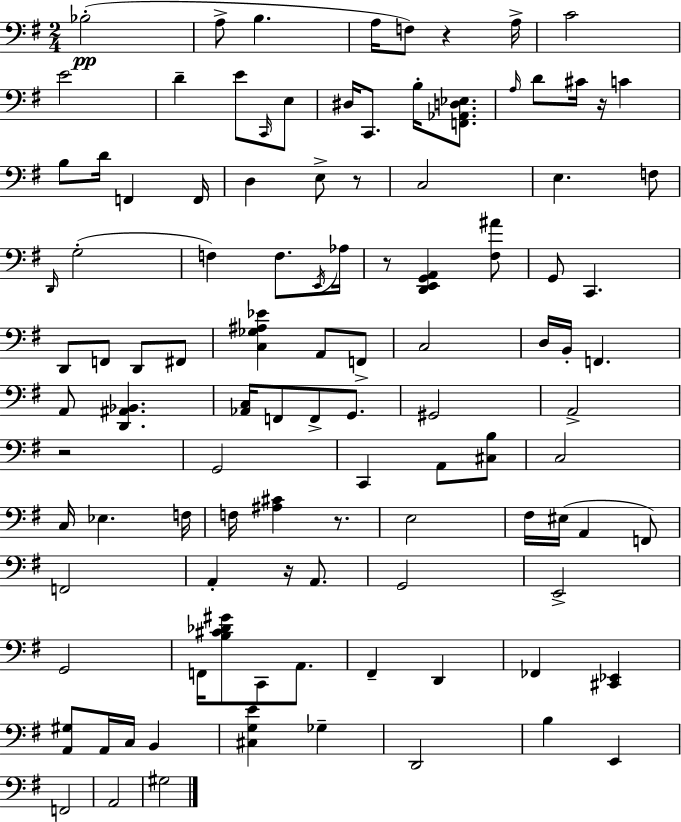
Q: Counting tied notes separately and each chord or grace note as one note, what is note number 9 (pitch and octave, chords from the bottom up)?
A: D4